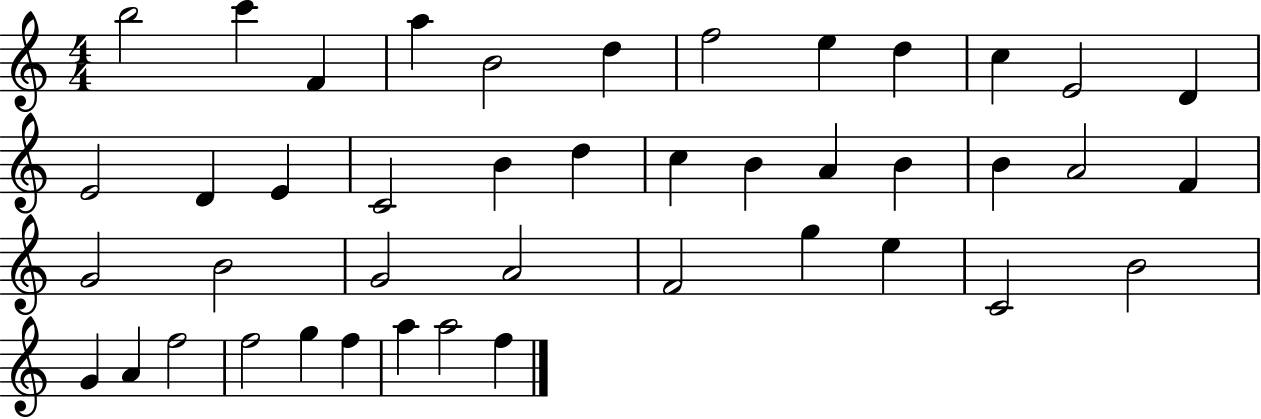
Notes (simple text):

B5/h C6/q F4/q A5/q B4/h D5/q F5/h E5/q D5/q C5/q E4/h D4/q E4/h D4/q E4/q C4/h B4/q D5/q C5/q B4/q A4/q B4/q B4/q A4/h F4/q G4/h B4/h G4/h A4/h F4/h G5/q E5/q C4/h B4/h G4/q A4/q F5/h F5/h G5/q F5/q A5/q A5/h F5/q